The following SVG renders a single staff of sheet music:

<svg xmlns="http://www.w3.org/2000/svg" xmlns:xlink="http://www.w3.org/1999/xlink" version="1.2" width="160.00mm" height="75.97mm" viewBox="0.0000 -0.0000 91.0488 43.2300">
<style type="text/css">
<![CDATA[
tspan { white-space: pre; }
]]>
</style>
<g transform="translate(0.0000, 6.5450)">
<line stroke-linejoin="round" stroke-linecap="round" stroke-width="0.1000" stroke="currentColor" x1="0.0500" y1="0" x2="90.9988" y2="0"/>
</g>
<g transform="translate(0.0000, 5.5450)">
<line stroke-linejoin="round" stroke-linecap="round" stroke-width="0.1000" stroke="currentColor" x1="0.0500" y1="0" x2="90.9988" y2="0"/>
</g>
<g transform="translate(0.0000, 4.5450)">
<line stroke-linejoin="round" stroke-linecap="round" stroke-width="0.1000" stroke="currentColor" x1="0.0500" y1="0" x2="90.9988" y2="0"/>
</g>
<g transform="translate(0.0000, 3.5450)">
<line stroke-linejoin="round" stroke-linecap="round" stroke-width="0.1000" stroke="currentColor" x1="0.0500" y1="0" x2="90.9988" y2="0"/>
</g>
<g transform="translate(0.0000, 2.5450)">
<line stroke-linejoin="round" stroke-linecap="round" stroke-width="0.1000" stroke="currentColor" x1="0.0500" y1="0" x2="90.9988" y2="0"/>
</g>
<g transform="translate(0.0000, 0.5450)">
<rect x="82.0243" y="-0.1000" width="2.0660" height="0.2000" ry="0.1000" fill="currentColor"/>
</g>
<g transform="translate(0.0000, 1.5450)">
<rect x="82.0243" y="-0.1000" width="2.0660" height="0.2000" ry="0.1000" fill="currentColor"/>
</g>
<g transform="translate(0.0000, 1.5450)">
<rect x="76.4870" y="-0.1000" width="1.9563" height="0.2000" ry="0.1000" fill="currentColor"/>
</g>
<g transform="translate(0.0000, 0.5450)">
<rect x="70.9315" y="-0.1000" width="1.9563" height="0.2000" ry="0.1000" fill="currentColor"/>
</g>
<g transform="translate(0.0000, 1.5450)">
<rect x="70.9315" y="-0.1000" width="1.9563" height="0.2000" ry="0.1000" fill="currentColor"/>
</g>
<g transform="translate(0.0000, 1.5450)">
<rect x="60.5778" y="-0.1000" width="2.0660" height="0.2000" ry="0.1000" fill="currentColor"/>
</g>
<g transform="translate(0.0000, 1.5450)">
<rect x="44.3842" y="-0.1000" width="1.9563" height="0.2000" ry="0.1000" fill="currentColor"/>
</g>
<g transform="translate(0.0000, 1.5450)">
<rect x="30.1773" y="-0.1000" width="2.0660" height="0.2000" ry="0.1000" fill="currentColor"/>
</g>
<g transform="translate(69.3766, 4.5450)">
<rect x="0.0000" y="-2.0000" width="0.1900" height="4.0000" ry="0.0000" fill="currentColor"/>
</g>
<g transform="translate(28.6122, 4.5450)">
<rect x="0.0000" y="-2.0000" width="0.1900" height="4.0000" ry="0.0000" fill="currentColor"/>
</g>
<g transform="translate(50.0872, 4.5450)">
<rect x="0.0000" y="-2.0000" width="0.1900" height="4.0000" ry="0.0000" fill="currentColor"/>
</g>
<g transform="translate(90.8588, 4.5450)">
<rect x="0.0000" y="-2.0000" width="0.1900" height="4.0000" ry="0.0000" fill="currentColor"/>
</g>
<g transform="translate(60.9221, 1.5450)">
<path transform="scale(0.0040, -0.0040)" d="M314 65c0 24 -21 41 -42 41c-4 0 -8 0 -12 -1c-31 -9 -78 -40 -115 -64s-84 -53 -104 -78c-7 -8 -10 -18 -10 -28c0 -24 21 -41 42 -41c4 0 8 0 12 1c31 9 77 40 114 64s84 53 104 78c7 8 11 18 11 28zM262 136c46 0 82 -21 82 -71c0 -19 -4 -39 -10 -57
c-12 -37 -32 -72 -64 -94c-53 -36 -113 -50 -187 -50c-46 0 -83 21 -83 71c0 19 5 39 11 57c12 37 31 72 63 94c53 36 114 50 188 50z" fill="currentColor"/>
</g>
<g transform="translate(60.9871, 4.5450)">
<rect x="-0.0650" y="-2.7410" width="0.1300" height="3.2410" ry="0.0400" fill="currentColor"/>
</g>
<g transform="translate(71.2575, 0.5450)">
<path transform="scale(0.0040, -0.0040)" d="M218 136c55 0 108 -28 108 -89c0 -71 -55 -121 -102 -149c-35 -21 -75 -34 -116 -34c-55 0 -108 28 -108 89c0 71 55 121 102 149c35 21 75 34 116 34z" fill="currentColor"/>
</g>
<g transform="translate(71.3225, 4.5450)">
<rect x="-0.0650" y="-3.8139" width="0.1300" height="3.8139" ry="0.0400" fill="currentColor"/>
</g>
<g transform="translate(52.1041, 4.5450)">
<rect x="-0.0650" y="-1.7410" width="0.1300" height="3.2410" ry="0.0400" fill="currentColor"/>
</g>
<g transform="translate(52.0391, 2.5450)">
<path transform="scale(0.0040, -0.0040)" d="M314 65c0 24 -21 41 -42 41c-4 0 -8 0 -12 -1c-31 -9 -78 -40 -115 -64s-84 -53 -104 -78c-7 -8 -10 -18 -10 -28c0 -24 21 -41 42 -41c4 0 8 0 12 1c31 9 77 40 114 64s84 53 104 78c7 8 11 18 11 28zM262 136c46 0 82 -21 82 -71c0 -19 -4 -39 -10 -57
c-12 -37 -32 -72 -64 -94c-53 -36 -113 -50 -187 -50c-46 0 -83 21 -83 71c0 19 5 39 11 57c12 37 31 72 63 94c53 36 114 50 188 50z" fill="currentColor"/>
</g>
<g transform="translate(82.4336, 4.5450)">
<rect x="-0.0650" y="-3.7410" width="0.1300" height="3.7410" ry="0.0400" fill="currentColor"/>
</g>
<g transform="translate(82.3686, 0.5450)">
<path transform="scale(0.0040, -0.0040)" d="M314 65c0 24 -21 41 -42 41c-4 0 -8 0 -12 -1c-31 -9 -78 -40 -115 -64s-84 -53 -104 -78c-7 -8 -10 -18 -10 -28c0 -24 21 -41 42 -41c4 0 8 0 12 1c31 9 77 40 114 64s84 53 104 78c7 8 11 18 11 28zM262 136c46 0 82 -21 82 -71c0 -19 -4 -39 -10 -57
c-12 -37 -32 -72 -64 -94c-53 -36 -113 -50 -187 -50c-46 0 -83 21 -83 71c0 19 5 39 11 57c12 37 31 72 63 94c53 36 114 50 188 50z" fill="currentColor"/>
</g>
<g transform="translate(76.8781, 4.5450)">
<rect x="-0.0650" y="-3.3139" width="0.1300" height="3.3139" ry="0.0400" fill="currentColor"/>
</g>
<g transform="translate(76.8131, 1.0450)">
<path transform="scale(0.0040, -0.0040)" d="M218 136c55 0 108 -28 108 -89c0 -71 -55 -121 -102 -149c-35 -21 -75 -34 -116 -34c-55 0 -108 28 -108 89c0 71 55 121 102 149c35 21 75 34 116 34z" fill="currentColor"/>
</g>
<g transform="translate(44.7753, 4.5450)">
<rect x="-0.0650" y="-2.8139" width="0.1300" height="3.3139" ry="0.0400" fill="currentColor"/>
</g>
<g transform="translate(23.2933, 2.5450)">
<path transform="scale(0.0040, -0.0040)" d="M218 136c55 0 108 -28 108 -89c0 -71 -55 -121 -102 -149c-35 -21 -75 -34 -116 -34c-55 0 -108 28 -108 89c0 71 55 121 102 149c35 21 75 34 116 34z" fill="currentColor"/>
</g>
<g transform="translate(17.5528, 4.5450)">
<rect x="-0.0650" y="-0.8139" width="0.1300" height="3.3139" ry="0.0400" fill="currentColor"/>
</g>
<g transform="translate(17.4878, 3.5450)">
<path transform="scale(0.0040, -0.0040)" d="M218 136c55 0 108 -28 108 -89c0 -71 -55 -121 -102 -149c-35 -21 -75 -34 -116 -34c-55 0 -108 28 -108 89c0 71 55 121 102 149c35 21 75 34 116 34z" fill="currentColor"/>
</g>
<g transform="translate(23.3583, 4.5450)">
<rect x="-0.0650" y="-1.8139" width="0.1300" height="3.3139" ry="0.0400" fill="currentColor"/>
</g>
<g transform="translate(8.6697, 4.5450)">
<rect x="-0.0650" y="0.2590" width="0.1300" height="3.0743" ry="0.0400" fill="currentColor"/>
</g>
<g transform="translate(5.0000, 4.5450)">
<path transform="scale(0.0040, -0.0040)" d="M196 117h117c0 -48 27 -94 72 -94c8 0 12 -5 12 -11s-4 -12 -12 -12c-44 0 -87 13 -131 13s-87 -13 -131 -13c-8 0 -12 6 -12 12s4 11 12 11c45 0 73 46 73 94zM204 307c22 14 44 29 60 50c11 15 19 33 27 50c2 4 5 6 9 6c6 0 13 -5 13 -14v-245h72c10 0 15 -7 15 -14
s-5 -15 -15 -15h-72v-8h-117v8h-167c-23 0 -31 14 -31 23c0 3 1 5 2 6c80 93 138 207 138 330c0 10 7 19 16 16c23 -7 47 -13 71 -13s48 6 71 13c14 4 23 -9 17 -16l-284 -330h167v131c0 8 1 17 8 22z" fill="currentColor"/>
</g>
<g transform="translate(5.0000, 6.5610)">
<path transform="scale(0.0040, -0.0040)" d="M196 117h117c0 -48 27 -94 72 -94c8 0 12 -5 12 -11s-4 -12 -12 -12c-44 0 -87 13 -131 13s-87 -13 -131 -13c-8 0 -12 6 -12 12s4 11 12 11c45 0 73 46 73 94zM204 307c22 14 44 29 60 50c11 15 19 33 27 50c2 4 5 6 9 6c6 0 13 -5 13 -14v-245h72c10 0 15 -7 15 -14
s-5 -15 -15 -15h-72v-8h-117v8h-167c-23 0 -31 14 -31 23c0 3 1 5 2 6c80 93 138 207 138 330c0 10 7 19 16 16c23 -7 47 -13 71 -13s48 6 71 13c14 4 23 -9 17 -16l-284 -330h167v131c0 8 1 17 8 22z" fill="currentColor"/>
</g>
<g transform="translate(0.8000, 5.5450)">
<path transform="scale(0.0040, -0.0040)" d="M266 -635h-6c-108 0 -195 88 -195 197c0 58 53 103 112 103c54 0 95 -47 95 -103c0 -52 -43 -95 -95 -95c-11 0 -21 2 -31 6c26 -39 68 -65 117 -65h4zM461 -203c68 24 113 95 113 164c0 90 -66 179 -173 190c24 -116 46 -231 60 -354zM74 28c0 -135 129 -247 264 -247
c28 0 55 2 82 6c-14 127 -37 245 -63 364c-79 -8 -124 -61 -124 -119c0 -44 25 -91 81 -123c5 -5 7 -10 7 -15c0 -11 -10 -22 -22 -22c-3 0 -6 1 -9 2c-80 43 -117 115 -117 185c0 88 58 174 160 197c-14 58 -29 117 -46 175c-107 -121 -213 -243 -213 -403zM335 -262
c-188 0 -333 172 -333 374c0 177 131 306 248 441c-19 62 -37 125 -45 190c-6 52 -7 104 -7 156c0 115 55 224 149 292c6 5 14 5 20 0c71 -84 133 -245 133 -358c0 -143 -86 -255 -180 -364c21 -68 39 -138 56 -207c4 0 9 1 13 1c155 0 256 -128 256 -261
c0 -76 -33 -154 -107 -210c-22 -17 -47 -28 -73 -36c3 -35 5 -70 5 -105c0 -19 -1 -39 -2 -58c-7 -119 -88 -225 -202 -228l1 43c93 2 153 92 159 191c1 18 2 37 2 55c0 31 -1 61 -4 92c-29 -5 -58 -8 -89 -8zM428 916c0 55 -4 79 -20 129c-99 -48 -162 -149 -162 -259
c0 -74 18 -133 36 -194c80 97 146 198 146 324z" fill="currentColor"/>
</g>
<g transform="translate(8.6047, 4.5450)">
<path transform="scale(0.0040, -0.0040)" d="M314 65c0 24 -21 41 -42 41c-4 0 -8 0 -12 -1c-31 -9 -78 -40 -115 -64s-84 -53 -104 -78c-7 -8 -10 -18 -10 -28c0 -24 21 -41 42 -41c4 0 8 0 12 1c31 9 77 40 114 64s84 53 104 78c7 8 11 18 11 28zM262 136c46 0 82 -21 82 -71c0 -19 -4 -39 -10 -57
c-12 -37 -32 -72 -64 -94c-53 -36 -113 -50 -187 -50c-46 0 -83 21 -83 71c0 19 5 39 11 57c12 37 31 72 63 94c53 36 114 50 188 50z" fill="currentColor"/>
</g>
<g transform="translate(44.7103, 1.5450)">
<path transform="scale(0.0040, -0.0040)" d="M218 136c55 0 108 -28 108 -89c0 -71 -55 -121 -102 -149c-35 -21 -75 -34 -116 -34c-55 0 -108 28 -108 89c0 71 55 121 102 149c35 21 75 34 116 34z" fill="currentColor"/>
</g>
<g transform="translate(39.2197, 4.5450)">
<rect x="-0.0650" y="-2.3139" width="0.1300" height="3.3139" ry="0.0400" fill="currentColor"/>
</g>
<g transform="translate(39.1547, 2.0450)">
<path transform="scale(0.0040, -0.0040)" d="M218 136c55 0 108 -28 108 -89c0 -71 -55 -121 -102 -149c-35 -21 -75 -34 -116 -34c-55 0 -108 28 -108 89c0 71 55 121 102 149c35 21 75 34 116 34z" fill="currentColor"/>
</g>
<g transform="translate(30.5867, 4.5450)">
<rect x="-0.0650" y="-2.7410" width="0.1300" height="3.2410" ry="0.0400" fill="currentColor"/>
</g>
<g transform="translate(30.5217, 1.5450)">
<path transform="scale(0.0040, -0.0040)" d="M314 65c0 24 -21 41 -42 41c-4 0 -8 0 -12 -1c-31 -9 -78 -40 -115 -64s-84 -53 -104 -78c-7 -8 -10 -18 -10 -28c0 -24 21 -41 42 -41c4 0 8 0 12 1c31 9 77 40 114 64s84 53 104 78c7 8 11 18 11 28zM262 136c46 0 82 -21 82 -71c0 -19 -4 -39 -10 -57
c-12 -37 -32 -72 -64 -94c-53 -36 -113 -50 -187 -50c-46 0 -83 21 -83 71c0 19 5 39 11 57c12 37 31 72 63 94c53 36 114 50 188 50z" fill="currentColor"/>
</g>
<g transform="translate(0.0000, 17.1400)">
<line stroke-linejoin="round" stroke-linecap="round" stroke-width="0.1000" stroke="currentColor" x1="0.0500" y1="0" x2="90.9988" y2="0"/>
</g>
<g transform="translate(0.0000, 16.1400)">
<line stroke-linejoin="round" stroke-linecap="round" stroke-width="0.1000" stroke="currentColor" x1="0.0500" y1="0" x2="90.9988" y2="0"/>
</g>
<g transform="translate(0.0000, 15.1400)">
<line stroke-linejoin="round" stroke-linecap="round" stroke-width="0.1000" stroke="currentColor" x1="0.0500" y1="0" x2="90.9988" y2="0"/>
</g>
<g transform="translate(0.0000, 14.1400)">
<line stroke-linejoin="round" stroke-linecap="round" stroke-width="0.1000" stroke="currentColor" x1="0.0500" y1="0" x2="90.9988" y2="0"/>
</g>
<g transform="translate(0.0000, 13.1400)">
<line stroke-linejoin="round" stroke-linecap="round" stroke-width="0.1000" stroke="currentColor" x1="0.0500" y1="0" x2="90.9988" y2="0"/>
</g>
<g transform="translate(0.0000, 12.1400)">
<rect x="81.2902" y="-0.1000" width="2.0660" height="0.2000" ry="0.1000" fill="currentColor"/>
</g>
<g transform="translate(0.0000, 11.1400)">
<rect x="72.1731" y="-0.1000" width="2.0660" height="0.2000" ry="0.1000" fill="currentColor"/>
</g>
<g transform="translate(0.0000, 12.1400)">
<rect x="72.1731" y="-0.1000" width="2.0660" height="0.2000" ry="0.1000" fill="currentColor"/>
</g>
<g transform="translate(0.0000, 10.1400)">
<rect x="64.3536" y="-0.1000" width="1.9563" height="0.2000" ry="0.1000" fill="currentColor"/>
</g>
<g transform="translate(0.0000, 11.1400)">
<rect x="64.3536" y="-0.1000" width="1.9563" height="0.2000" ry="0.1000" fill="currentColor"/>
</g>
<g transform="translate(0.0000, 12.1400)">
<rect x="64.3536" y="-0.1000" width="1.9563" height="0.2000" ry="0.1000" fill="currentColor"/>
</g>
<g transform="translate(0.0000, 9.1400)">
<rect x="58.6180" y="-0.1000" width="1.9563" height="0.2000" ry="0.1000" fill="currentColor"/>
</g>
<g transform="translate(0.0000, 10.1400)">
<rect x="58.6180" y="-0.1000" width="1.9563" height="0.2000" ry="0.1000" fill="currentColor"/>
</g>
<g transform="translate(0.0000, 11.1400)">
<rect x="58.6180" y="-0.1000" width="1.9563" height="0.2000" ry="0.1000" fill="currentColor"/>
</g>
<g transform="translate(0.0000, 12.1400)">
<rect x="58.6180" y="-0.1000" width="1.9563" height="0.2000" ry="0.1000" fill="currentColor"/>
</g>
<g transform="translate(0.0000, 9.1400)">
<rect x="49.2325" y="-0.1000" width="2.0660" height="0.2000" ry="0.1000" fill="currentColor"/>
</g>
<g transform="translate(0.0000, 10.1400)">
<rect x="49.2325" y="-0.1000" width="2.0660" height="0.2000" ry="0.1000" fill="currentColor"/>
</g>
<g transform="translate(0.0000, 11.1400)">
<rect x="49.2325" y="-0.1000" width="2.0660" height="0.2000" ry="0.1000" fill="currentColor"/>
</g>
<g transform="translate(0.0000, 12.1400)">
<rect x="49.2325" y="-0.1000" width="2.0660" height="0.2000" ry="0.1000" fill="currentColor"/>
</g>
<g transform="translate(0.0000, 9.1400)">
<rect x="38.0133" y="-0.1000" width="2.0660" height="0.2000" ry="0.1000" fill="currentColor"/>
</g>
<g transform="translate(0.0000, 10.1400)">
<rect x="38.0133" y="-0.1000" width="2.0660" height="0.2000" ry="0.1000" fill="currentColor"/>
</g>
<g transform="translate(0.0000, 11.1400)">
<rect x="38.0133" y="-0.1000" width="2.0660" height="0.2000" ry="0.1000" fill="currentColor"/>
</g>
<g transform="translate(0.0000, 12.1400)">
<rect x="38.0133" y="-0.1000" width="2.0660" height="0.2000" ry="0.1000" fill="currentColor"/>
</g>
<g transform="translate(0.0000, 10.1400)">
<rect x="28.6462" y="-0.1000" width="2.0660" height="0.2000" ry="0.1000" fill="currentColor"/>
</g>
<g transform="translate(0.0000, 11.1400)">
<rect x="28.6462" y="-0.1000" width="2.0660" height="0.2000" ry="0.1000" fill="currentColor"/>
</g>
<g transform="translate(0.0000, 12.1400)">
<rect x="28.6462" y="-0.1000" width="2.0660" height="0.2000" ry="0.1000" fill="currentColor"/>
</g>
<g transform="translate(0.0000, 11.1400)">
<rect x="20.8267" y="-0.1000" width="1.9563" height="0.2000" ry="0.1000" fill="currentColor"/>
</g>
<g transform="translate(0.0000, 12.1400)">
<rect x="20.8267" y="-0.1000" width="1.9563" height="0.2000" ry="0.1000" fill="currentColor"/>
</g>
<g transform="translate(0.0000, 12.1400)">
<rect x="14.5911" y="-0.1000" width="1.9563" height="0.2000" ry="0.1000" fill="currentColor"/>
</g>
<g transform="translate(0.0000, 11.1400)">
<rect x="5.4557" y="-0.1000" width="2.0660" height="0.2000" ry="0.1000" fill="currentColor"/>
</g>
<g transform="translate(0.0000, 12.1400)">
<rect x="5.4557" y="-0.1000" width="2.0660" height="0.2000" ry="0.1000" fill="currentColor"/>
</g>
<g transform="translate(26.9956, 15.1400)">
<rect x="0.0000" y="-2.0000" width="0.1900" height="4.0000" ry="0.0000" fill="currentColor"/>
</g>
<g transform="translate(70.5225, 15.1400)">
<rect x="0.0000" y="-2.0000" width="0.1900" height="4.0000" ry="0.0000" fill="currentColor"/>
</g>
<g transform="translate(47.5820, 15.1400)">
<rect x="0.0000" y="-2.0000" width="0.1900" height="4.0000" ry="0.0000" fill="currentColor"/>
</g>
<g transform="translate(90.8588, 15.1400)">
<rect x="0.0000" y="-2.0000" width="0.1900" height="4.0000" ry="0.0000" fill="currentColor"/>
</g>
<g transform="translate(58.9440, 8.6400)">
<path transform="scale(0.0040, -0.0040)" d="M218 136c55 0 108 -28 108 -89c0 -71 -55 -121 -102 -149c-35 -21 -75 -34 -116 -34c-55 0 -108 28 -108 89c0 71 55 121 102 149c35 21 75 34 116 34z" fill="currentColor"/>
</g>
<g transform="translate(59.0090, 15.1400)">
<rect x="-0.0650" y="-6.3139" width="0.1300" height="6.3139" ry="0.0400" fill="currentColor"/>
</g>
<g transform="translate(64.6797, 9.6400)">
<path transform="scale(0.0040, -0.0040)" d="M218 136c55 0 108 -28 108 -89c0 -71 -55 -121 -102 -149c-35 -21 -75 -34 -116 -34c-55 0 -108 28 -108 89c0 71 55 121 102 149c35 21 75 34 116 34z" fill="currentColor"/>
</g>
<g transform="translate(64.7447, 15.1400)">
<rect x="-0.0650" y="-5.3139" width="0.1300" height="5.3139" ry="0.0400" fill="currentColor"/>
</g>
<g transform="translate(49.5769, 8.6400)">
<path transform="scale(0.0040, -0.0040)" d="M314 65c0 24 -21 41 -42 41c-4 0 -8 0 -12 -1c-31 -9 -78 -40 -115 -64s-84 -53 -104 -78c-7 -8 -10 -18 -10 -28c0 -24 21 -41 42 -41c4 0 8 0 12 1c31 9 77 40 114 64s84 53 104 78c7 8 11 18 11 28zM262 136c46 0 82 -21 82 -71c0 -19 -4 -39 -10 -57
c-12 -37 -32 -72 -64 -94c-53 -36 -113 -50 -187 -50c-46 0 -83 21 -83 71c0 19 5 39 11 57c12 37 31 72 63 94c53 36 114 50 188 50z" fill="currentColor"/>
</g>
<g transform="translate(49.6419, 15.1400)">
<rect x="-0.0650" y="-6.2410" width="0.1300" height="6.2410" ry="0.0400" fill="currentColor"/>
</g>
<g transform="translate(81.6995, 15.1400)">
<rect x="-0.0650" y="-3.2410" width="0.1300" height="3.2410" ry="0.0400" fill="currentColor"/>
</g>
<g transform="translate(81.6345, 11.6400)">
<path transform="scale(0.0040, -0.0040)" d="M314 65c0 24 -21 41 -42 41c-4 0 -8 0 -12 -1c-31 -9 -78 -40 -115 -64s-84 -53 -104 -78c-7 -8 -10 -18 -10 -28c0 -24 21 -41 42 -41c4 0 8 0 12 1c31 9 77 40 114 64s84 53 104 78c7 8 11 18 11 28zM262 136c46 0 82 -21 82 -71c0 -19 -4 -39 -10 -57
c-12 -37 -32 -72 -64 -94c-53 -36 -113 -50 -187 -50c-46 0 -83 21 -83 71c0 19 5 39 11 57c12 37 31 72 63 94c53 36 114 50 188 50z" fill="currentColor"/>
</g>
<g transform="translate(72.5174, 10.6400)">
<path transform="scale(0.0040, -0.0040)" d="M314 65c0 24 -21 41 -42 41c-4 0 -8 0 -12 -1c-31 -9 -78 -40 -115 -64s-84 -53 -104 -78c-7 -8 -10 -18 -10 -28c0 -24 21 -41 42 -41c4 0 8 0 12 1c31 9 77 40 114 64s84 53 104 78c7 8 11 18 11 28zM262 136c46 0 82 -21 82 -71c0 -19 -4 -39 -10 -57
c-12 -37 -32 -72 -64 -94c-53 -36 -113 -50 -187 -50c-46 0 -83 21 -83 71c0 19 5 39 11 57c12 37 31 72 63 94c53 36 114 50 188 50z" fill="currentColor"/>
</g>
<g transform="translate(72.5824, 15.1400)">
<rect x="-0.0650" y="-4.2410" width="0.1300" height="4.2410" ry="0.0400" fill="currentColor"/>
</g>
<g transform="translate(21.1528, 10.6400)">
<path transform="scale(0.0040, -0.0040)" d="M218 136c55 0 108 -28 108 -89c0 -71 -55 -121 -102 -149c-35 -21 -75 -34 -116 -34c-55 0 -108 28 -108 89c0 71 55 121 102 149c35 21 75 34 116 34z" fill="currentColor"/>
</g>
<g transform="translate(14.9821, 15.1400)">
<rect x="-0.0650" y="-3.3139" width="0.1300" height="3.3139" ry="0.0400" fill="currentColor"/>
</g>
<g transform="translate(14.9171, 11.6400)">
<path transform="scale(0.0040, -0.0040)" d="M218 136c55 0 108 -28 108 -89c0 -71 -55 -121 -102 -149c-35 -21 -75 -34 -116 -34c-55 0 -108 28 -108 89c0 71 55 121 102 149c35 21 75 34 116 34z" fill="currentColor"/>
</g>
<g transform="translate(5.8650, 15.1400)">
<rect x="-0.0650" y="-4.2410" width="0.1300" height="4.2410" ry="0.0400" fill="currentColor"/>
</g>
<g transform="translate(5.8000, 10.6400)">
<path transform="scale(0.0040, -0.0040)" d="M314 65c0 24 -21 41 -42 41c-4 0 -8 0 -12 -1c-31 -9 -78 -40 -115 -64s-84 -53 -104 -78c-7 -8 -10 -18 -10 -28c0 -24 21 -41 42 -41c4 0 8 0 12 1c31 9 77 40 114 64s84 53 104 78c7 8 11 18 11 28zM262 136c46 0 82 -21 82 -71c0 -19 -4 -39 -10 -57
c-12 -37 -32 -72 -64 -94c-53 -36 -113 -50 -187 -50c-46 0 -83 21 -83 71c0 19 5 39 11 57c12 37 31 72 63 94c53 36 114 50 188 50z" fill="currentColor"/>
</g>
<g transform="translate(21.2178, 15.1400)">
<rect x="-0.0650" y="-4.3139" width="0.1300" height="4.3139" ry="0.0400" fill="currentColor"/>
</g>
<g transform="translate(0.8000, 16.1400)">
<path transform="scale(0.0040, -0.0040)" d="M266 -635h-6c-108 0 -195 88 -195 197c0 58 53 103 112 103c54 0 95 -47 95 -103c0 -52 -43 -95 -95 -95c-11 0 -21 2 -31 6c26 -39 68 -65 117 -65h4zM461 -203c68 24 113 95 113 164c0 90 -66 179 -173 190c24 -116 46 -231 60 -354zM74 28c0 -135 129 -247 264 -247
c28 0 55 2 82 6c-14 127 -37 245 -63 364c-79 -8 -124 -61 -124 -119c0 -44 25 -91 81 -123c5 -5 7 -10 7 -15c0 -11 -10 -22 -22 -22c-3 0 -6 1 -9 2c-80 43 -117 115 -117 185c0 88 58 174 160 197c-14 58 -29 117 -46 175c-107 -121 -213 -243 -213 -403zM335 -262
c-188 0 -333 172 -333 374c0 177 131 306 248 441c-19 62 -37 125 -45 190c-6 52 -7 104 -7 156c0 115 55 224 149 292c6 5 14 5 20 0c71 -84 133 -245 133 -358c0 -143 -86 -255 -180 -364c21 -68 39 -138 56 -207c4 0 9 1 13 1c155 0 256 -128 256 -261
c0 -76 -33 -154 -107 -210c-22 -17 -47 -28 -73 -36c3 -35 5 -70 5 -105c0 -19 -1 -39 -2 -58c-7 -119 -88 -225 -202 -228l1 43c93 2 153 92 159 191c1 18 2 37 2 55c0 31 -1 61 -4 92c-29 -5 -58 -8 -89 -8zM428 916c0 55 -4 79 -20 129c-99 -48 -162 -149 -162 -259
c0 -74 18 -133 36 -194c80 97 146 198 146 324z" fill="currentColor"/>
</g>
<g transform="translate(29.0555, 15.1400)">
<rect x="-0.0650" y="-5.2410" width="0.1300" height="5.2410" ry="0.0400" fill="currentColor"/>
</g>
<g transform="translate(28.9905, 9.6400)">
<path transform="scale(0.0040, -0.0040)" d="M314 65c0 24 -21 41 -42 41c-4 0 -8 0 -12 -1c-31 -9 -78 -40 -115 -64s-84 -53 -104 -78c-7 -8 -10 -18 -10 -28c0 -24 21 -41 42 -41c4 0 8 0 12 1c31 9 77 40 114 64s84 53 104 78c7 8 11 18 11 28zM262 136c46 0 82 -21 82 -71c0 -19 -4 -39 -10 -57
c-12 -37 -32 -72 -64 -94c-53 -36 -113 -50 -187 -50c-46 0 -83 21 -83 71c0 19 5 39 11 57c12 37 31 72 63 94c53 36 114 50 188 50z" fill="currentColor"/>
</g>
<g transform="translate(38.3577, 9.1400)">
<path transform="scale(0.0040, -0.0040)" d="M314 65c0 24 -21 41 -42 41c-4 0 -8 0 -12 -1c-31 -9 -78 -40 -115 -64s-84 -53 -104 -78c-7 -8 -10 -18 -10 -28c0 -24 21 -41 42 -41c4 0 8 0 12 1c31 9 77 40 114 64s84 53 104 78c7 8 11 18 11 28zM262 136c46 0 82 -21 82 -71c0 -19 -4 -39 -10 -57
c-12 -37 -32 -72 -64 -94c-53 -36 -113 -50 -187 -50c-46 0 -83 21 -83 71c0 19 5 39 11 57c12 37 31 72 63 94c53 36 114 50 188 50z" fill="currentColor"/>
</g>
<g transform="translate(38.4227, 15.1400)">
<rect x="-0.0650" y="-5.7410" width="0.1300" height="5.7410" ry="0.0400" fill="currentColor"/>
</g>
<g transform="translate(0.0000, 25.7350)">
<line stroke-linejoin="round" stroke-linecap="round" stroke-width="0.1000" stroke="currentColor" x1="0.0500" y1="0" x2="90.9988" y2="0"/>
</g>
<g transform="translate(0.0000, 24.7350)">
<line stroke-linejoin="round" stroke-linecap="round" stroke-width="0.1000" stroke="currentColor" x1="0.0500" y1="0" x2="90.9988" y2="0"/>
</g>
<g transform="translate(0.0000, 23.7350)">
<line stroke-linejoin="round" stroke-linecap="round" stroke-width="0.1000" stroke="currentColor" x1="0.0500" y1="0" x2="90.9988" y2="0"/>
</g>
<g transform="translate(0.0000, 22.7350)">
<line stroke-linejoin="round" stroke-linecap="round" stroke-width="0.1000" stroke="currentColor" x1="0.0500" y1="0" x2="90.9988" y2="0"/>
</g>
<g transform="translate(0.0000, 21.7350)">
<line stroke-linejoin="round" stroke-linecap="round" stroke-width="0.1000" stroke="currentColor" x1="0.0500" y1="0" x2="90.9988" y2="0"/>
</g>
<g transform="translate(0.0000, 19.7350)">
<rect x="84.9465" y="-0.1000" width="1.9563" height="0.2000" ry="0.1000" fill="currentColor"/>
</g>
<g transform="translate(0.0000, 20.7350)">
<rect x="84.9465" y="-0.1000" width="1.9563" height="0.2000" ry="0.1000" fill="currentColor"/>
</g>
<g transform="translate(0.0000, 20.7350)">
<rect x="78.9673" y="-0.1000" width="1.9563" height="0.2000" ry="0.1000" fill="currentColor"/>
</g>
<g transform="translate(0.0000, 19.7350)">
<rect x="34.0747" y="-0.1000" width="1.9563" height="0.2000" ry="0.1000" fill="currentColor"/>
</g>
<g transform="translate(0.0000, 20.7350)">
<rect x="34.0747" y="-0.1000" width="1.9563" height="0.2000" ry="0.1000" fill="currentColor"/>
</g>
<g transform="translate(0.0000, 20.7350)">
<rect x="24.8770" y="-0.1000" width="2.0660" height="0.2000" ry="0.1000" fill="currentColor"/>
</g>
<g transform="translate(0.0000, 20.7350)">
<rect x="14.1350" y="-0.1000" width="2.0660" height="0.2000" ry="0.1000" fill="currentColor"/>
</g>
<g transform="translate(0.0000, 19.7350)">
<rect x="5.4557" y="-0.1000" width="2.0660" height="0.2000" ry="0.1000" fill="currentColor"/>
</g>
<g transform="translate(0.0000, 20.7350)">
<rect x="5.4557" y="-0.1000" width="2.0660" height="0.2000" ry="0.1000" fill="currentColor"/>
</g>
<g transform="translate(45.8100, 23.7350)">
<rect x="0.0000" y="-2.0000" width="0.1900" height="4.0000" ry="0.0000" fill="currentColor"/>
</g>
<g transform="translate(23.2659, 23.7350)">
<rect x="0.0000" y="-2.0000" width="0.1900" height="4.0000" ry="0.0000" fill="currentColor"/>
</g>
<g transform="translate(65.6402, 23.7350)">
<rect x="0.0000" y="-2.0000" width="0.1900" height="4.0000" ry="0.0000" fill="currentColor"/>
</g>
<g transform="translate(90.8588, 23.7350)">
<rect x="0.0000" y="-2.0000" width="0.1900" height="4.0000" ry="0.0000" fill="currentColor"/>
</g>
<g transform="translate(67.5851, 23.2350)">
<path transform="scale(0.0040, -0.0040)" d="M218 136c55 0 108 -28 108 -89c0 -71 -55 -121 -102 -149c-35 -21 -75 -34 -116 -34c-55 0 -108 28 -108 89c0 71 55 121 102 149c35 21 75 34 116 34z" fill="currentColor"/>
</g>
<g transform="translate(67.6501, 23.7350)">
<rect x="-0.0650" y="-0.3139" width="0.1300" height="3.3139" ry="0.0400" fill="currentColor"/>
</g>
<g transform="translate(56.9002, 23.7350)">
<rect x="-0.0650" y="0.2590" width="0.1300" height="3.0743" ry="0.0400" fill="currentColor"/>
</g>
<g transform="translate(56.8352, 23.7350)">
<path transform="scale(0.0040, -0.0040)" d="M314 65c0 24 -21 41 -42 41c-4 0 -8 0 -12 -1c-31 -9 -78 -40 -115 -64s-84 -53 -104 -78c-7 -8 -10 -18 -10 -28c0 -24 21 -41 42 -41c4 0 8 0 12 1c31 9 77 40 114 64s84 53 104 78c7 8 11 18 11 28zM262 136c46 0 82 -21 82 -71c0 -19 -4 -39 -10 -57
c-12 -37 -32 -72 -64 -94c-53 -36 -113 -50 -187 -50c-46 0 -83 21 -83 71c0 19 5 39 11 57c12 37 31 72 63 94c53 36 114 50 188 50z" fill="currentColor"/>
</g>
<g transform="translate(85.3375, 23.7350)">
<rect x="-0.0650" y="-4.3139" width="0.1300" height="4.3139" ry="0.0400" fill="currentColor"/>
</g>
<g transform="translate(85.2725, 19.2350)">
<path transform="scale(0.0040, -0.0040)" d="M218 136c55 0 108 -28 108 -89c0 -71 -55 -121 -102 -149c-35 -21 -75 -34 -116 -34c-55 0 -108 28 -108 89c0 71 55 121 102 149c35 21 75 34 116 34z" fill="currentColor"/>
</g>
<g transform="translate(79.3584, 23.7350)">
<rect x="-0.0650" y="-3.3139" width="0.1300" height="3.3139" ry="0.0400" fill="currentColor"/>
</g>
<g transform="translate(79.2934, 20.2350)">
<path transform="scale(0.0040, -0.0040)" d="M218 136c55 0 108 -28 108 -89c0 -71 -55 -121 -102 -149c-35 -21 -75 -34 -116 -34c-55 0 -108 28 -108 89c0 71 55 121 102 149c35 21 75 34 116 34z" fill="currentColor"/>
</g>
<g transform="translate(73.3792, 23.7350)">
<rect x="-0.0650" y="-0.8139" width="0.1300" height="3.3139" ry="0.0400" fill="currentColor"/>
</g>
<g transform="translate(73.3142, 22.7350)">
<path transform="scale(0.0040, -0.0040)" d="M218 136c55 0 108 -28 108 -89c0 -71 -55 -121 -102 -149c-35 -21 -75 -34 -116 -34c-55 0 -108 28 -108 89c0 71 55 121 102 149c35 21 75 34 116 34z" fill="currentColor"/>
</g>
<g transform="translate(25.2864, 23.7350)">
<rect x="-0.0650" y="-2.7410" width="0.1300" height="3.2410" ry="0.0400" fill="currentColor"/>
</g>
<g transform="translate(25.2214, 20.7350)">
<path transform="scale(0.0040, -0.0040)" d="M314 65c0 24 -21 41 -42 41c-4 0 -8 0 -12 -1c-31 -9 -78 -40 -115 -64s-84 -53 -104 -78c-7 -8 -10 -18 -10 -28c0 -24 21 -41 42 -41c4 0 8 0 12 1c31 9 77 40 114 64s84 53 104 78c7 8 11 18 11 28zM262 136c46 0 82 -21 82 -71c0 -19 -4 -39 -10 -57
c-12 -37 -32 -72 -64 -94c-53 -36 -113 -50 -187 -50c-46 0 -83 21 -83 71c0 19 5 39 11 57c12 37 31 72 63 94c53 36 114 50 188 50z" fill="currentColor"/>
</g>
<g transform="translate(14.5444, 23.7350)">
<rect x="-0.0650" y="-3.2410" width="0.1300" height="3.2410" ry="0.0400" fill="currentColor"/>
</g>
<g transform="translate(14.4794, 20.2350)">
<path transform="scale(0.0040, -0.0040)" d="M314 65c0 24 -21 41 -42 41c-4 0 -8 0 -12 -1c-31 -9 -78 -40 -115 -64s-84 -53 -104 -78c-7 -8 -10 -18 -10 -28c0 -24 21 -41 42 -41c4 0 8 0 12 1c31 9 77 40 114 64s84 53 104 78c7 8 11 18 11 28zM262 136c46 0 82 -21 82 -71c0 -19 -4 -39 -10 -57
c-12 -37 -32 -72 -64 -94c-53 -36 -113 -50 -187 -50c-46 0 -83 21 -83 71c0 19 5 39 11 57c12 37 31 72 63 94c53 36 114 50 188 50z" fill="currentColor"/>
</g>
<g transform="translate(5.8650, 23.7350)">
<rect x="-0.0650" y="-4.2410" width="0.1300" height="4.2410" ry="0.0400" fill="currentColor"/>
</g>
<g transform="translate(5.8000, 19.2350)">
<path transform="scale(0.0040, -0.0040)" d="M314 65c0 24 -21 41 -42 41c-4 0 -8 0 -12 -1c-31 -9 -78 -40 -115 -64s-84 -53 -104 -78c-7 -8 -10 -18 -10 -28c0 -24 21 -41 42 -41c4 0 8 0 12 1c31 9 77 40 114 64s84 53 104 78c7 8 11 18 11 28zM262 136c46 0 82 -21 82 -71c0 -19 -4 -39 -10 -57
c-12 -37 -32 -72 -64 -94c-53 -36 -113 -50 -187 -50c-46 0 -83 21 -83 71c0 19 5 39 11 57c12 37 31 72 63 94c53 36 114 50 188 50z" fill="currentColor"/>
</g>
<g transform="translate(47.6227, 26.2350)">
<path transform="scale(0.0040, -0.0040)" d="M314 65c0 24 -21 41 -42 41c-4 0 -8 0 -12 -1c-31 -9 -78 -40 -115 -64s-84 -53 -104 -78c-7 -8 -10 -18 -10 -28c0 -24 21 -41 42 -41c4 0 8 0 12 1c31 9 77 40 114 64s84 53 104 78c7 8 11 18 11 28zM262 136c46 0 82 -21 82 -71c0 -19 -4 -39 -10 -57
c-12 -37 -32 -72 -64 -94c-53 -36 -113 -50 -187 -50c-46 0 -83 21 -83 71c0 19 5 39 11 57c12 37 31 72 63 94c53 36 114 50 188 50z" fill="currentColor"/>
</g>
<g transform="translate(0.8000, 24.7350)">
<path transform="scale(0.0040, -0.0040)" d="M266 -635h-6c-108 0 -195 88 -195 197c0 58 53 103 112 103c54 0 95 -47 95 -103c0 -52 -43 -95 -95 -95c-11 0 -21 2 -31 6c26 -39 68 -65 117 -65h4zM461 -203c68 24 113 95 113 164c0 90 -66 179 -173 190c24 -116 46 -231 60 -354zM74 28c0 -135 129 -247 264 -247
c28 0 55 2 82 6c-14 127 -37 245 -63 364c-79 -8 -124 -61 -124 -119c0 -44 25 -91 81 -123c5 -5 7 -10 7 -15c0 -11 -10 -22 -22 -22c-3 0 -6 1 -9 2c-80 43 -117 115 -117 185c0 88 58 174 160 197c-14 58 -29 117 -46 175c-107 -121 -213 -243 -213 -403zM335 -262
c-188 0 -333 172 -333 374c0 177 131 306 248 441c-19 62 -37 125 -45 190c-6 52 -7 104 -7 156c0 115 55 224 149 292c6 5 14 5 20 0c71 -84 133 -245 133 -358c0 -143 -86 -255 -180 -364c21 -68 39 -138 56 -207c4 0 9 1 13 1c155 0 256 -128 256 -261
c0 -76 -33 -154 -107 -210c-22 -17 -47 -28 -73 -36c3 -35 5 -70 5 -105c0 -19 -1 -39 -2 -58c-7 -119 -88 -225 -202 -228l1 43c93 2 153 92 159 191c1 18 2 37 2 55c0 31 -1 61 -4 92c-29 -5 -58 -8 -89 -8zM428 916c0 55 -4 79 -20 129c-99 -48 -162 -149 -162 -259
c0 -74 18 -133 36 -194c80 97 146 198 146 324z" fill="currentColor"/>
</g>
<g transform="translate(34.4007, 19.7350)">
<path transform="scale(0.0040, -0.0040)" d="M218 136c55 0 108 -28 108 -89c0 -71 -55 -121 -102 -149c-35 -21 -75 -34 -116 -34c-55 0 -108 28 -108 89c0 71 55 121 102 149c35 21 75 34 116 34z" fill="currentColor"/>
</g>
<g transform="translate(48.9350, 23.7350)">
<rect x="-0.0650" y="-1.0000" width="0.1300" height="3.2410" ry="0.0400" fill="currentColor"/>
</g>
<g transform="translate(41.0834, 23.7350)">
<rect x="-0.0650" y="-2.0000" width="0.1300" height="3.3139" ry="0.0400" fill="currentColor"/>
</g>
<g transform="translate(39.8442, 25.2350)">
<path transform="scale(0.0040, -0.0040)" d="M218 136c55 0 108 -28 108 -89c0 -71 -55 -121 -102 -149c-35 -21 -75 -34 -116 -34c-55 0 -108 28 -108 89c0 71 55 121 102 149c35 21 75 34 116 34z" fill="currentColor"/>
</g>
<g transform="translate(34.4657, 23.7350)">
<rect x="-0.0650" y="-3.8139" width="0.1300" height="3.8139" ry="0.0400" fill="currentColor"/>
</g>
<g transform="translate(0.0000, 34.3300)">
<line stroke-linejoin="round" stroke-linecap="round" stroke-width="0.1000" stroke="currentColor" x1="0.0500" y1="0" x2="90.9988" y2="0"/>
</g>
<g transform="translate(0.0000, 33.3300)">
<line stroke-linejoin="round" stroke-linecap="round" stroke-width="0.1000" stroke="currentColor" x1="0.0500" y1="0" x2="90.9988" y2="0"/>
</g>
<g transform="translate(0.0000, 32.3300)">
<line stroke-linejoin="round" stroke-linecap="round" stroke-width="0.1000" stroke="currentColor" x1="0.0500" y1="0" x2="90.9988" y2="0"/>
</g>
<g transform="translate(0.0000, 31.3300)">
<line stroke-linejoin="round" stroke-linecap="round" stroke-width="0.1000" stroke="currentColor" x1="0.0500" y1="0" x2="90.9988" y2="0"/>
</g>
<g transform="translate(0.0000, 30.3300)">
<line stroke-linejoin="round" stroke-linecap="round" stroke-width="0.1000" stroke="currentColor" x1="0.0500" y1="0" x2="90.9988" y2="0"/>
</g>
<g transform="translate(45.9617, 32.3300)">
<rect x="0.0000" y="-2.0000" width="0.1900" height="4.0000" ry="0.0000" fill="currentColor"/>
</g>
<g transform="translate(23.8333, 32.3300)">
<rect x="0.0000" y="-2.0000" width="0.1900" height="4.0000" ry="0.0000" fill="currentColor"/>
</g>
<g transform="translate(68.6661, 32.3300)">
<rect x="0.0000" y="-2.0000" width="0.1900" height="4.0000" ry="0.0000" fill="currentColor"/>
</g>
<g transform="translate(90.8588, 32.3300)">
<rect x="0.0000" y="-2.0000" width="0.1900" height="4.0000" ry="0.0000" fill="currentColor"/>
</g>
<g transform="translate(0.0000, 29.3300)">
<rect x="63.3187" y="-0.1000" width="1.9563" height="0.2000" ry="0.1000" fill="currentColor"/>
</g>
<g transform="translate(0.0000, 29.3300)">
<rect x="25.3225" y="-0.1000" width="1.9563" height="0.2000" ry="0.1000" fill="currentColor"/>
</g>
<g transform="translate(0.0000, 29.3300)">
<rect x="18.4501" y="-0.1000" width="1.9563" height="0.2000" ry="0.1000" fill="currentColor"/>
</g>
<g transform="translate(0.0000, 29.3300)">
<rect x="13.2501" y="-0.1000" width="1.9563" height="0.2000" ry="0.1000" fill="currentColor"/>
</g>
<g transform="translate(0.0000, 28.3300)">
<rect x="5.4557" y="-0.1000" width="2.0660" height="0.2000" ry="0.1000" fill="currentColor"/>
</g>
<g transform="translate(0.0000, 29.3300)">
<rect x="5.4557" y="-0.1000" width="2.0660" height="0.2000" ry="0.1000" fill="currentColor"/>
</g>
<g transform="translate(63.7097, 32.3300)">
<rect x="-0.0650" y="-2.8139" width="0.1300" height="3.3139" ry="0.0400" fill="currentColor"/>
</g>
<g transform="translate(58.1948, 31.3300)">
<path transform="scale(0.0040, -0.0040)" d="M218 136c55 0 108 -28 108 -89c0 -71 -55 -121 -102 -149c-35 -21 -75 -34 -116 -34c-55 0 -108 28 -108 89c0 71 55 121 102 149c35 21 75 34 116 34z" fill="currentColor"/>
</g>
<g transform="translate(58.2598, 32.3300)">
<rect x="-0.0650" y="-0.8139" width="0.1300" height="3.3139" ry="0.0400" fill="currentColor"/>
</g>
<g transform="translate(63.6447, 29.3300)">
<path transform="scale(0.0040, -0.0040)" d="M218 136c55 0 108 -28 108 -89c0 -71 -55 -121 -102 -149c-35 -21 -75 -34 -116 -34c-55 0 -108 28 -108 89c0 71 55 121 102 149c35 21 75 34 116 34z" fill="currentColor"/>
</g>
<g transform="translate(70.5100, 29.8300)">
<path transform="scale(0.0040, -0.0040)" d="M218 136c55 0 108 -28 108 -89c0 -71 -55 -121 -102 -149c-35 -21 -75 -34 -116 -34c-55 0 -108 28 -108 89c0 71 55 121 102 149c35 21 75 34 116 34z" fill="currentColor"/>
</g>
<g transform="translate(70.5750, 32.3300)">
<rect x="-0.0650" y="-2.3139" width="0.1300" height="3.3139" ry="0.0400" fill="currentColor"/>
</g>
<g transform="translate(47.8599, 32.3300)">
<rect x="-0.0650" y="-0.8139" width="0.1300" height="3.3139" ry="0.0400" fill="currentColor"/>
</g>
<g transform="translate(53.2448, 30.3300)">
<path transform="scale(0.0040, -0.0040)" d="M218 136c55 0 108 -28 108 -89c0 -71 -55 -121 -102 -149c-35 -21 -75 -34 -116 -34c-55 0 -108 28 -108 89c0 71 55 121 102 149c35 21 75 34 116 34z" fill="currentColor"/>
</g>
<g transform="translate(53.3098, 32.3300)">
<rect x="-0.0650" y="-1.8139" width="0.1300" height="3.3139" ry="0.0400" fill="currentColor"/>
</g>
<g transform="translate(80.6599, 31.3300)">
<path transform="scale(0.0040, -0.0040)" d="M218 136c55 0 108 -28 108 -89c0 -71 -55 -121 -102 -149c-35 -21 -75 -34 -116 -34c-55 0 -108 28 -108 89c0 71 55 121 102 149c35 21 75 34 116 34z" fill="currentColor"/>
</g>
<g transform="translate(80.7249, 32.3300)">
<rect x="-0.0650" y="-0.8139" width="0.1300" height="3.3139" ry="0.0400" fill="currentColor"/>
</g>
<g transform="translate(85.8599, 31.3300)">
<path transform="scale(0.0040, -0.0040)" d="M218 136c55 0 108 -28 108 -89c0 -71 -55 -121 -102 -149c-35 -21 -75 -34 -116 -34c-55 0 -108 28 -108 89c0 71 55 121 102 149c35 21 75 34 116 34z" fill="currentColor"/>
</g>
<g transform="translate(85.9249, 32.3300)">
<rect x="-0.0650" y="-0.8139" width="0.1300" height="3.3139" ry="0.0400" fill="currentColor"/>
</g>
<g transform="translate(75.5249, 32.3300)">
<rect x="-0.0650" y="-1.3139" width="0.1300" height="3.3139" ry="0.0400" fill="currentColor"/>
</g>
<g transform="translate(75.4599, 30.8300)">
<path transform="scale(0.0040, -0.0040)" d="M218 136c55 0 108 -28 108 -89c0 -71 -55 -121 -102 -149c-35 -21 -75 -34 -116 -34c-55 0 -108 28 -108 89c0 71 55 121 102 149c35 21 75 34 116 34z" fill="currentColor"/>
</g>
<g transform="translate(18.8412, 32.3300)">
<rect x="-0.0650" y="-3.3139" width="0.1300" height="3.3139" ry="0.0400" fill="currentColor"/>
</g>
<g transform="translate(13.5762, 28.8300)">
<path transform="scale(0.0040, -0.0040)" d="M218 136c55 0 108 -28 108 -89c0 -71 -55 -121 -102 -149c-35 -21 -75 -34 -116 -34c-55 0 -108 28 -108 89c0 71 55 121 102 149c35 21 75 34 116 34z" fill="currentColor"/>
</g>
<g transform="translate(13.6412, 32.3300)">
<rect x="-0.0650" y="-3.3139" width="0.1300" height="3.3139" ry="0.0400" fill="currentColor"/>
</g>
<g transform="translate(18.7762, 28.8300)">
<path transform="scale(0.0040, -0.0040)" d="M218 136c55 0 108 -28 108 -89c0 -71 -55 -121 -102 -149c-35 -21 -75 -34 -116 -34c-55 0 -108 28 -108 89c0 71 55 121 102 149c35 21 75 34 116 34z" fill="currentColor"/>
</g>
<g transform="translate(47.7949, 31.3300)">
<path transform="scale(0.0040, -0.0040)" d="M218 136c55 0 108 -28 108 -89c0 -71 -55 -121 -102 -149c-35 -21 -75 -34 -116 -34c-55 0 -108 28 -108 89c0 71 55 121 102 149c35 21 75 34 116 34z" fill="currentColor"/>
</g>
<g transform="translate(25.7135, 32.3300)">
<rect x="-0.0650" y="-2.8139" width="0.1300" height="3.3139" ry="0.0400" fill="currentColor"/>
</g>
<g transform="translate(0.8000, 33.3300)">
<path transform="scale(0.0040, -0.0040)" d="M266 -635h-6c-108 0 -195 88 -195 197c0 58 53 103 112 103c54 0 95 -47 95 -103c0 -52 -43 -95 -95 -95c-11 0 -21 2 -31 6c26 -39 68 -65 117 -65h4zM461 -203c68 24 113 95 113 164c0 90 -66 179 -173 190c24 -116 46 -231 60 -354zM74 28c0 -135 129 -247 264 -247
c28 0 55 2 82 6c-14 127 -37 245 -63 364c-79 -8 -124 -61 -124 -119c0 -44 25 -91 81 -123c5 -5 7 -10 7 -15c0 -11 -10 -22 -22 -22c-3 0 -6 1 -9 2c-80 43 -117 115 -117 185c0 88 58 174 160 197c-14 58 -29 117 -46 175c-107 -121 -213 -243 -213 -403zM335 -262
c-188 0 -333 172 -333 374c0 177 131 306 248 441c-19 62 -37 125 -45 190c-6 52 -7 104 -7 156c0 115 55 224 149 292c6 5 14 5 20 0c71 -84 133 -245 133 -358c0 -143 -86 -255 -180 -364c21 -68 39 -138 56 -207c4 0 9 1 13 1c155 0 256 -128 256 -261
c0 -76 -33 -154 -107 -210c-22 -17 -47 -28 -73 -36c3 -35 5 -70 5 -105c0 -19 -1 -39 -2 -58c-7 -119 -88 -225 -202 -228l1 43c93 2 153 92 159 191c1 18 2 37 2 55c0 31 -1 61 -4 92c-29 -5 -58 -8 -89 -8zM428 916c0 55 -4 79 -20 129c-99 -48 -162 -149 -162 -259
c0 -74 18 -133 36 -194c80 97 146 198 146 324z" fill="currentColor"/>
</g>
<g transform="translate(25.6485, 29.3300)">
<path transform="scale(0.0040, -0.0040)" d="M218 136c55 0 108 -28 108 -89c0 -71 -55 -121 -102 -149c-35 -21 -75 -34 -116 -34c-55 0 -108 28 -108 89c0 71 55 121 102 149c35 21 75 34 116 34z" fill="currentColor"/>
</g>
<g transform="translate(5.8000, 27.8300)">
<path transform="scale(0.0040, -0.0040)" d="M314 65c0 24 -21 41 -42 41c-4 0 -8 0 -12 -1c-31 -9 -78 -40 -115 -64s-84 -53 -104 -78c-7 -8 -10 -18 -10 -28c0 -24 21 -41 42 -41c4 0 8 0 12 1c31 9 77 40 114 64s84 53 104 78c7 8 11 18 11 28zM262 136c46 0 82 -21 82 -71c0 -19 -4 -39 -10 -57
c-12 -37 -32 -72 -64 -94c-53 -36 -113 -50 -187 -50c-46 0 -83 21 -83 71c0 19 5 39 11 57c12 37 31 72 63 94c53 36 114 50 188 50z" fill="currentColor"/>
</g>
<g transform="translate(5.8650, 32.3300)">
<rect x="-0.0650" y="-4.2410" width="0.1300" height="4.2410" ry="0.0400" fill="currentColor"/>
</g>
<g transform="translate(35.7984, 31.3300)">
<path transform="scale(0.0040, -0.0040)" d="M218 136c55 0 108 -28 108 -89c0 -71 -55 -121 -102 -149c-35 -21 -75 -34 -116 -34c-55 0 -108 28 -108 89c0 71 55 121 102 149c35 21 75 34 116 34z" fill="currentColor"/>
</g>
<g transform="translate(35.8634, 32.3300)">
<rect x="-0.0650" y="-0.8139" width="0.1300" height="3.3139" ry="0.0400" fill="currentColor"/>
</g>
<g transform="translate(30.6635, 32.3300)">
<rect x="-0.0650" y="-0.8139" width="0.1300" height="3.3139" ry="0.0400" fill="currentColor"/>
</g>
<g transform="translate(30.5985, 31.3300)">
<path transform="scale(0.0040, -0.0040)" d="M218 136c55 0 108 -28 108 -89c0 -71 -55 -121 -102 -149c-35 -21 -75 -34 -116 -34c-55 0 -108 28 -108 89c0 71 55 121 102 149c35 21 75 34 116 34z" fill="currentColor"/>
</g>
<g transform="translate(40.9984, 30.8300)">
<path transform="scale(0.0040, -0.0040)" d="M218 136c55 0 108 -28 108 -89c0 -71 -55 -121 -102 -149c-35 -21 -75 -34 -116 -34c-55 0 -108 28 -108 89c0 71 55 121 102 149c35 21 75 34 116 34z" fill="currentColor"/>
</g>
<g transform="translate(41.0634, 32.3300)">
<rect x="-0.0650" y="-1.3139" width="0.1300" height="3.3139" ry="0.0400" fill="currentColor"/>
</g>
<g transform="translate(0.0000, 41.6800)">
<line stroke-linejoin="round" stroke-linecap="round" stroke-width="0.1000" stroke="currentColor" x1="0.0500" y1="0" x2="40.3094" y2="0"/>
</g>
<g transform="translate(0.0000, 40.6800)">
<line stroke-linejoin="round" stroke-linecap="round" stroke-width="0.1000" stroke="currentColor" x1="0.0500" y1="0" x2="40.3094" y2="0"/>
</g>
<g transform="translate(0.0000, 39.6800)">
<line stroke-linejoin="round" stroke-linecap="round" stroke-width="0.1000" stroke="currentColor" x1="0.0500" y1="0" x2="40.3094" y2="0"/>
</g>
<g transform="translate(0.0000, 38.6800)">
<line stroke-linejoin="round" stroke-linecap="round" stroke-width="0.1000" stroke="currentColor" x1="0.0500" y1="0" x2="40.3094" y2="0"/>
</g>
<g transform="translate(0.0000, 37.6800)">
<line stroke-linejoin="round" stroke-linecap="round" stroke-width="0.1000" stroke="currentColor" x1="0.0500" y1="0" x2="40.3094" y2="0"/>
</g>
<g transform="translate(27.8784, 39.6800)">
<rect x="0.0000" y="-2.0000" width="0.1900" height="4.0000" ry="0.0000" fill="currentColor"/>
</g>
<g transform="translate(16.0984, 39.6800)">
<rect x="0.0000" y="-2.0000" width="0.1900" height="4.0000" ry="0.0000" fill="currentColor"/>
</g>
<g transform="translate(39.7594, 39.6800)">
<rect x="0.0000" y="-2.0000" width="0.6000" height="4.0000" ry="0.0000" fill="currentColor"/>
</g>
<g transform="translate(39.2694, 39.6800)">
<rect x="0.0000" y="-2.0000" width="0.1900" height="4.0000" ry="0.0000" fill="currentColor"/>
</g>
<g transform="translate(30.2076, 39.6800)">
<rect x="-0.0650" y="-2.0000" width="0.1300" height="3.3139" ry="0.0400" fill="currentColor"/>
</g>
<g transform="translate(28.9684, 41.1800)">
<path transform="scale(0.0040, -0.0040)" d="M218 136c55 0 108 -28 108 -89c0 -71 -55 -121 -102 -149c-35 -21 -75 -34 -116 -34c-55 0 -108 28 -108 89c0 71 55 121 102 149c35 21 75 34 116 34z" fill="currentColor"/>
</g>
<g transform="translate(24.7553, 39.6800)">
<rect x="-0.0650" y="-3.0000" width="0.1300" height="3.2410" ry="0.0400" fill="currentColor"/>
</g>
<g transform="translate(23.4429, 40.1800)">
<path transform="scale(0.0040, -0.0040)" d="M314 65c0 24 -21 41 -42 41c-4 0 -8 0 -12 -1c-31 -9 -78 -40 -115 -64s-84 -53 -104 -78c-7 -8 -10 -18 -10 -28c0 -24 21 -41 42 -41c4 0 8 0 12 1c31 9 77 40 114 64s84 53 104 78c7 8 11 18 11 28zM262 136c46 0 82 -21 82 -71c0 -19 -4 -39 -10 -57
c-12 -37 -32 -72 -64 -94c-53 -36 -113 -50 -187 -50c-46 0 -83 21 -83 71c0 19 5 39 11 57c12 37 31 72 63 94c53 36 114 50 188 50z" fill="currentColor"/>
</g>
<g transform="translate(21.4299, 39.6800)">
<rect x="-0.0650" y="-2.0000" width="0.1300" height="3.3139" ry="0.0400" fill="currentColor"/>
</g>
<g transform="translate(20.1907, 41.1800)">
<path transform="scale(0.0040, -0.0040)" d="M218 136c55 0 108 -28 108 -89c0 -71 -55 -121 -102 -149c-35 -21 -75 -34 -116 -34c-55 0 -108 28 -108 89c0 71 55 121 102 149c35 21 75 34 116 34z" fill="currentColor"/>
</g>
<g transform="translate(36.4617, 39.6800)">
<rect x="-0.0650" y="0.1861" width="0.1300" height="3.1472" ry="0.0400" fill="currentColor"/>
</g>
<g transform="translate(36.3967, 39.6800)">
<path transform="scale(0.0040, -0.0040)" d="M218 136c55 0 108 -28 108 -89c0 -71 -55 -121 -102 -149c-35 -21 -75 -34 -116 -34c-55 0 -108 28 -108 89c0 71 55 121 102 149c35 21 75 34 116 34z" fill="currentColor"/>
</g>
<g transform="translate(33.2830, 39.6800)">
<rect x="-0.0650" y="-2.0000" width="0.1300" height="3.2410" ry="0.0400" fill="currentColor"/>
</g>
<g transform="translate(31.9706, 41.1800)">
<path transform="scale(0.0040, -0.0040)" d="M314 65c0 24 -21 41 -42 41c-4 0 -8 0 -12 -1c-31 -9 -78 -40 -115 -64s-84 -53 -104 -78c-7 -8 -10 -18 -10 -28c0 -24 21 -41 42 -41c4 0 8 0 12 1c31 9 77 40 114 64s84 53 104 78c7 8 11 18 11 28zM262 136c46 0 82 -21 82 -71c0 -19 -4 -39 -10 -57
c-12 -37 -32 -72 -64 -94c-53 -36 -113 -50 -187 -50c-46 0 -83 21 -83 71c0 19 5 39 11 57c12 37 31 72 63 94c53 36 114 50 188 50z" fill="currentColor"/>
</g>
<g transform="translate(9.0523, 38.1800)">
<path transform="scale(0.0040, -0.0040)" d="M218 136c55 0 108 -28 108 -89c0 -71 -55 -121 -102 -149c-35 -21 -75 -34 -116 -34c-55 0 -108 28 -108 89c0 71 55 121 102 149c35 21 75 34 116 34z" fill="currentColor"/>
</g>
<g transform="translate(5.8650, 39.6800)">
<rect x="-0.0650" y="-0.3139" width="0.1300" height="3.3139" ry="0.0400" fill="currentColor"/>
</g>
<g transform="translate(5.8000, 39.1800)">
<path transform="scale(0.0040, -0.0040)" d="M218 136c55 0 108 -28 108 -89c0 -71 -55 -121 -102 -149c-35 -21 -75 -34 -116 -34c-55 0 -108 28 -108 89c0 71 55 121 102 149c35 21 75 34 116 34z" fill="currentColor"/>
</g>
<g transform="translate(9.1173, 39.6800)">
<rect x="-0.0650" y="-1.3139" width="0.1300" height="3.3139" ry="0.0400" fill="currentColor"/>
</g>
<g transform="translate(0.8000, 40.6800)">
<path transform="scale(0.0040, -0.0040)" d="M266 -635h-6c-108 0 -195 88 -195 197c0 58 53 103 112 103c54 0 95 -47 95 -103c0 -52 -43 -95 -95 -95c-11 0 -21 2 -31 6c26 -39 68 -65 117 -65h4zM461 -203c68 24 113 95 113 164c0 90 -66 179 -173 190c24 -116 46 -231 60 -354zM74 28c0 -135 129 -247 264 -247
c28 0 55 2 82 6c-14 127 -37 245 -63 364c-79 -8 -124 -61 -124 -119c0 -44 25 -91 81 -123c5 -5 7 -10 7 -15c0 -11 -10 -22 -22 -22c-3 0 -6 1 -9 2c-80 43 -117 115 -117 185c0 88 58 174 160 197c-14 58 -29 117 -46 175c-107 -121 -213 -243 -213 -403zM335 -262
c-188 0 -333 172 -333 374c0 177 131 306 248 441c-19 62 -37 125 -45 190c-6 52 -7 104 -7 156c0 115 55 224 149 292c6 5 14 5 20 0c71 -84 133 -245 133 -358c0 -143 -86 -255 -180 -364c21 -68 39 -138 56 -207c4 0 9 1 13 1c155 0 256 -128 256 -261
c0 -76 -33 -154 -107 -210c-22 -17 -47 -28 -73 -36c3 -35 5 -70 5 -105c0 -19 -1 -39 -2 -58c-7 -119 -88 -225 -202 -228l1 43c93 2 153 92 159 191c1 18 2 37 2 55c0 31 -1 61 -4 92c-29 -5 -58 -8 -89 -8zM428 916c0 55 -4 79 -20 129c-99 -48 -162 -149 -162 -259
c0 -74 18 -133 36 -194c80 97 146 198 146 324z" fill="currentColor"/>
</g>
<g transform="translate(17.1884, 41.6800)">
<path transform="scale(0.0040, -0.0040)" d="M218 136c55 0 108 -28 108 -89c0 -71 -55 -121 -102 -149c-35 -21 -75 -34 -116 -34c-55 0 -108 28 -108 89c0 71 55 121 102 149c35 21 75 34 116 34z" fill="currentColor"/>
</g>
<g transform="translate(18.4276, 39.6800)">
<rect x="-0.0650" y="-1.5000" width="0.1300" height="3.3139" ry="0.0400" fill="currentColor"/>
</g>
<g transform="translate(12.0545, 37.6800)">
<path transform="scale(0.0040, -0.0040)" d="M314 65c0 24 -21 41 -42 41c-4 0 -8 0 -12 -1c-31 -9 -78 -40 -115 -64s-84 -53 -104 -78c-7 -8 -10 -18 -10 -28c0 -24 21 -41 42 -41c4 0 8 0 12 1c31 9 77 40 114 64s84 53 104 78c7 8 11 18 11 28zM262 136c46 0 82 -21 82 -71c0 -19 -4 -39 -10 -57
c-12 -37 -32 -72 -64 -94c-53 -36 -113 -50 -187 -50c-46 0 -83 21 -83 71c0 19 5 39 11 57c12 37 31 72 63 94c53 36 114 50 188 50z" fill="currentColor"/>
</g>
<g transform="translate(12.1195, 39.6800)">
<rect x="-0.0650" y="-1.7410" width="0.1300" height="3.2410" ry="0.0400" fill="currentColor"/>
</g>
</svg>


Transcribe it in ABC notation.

X:1
T:
M:4/4
L:1/8
K:C
B4 d2 f2 | a4 g2 a2 | f4 a4 | c'2 b2 c'4 |
d'4 b2 d'2 | f'4 g'4 | a'4 a'2 f'2 | d'4 b4 |
d'4 b4 | a4 c'2 F2 | D4 B4 | c2 d2 b2 d'2 |
d'4 b2 b2 | a2 d2 d2 e2 | d2 f2 d2 a2 | g2 e2 d2 d2 |
c2 e2 f4 | E2 F2 A4 | F2 F4 B2 |]